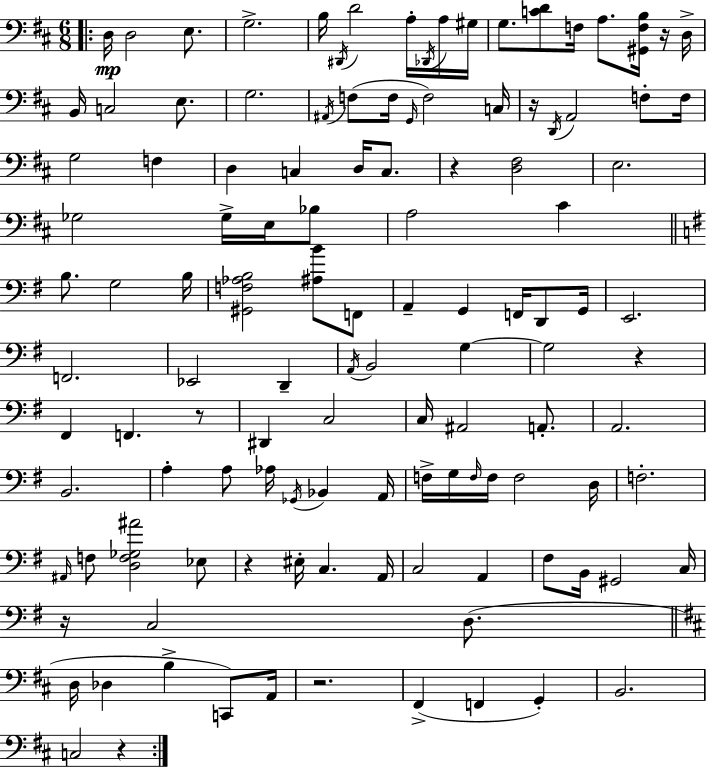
{
  \clef bass
  \numericTimeSignature
  \time 6/8
  \key d \major
  \repeat volta 2 { \bar ".|:" d16\mp d2 e8. | g2.-> | b16 \acciaccatura { dis,16 } d'2 a16-. \acciaccatura { des,16 } a16 gis16 | g8. <c' d'>8 f16 a8. <gis, f b>16 r16 d16-> | \break b,16 c2 e8. | g2. | \acciaccatura { ais,16 }( f8 f16 \grace { g,16 }) f2 c16 | r16 \acciaccatura { d,16 } a,2 f8-. f16 | \break g2 f4 | d4 c4 d16 c8. | r4 <d fis>2 | e2. | \break ges2 ges16-> e16 bes8 | a2 cis'4 | \bar "||" \break \key g \major b8. g2 b16 | <gis, f aes b>2 <ais b'>8 f,8 | a,4-- g,4 f,16 d,8 g,16 | e,2. | \break f,2. | ees,2 d,4-- | \acciaccatura { a,16 } b,2 g4~ | g2 r4 | \break fis,4 f,4. r8 | dis,4 c2 | c16 ais,2 a,8.-. | a,2. | \break b,2. | a4-. a8 aes16 \acciaccatura { ges,16 } bes,4 a,16 | f16-> g16 \grace { f16 } f16 f2 d16 | f2.-. | \break \grace { ais,16 } f8 <d f ges ais'>2 ees8 | r4 eis16-. c4. a,16 | c2 a,4 | fis8 b,16 gis,2 c16 | \break r16 c2 d8.( | \bar "||" \break \key b \minor d16 des4 b4-> c,8) a,16 | r2. | fis,4->( f,4 g,4-.) | b,2. | \break c2 r4 | }
}